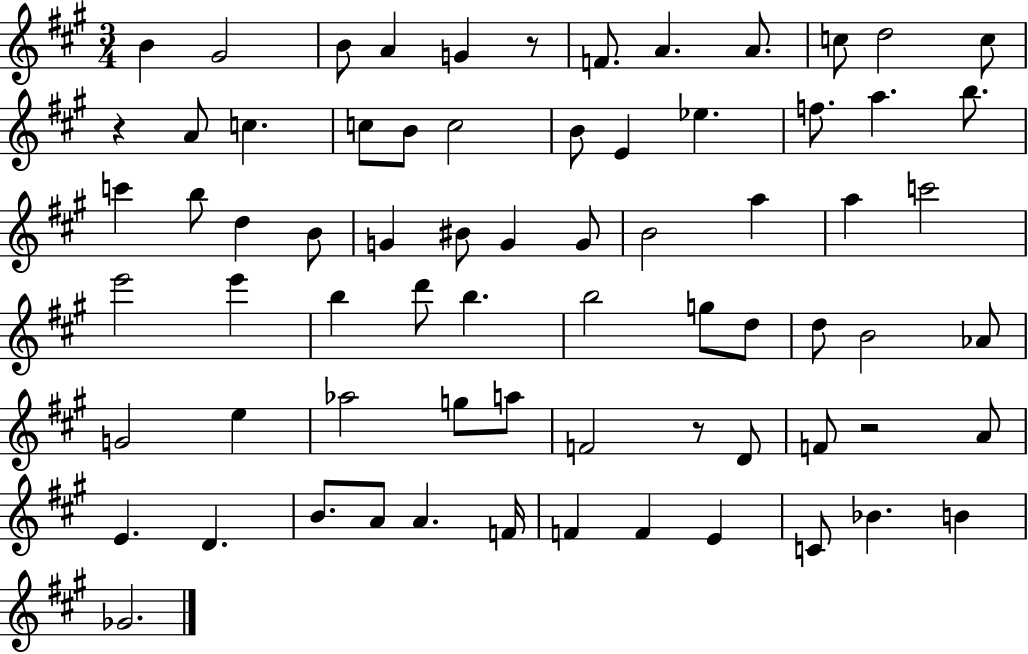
{
  \clef treble
  \numericTimeSignature
  \time 3/4
  \key a \major
  b'4 gis'2 | b'8 a'4 g'4 r8 | f'8. a'4. a'8. | c''8 d''2 c''8 | \break r4 a'8 c''4. | c''8 b'8 c''2 | b'8 e'4 ees''4. | f''8. a''4. b''8. | \break c'''4 b''8 d''4 b'8 | g'4 bis'8 g'4 g'8 | b'2 a''4 | a''4 c'''2 | \break e'''2 e'''4 | b''4 d'''8 b''4. | b''2 g''8 d''8 | d''8 b'2 aes'8 | \break g'2 e''4 | aes''2 g''8 a''8 | f'2 r8 d'8 | f'8 r2 a'8 | \break e'4. d'4. | b'8. a'8 a'4. f'16 | f'4 f'4 e'4 | c'8 bes'4. b'4 | \break ges'2. | \bar "|."
}